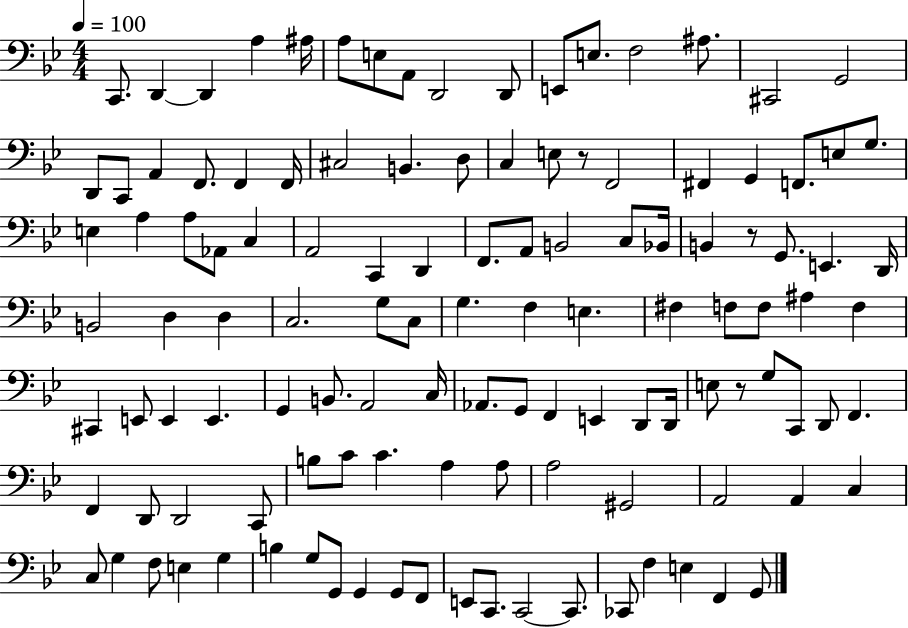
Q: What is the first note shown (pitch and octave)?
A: C2